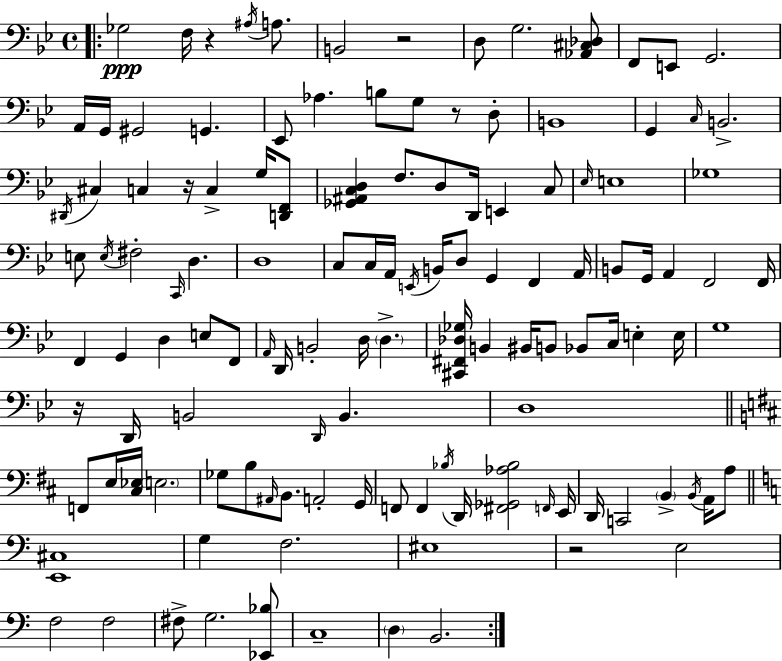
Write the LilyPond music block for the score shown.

{
  \clef bass
  \time 4/4
  \defaultTimeSignature
  \key bes \major
  \repeat volta 2 { \bar ".|:" ges2\ppp f16 r4 \acciaccatura { ais16 } a8. | b,2 r2 | d8 g2. <aes, cis des>8 | f,8 e,8 g,2. | \break a,16 g,16 gis,2 g,4. | ees,8 aes4. b8 g8 r8 d8-. | b,1 | g,4 \grace { c16 } b,2.-> | \break \acciaccatura { dis,16 } cis4 c4 r16 c4-> g16 <d, f,>8 | <ges, ais, c d>4 f8. d8 d,16 e,4 c8 | \grace { ees16 } e1 | ges1 | \break e8 \acciaccatura { e16 } fis2-. \grace { c,16 } d4. | d1 | c8 c16 a,16 \acciaccatura { e,16 } b,16 d8 g,4 f,4 a,16 | b,8 g,16 a,4 f,2 f,16 | \break f,4 g,4 d4 e8 f,8 | \grace { a,16 } d,16 b,2-. d16 \parenthesize d4.-> | <cis, fis, des ges>16 b,4 bis,16 b,8 bes,8 c16 e4-. e16 | g1 | \break r16 d,16 b,2 \grace { d,16 } b,4. | d1 | \bar "||" \break \key b \minor f,8 e16 <cis ees>16 \parenthesize e2. | ges8 b8 \grace { ais,16 } b,8. a,2-. g,16 | f,8 f,4 \acciaccatura { bes16 } d,16 <fis, ges, aes bes>2 \grace { f,16 } e,16 | d,16 c,2 \parenthesize b,4-> \acciaccatura { b,16 } a,16 a8 | \break \bar "||" \break \key a \minor <e, cis>1 | g4 f2. | eis1 | r2 e2 | \break f2 f2 | fis8-> g2. <ees, bes>8 | c1-- | \parenthesize d4 b,2. | \break }
}